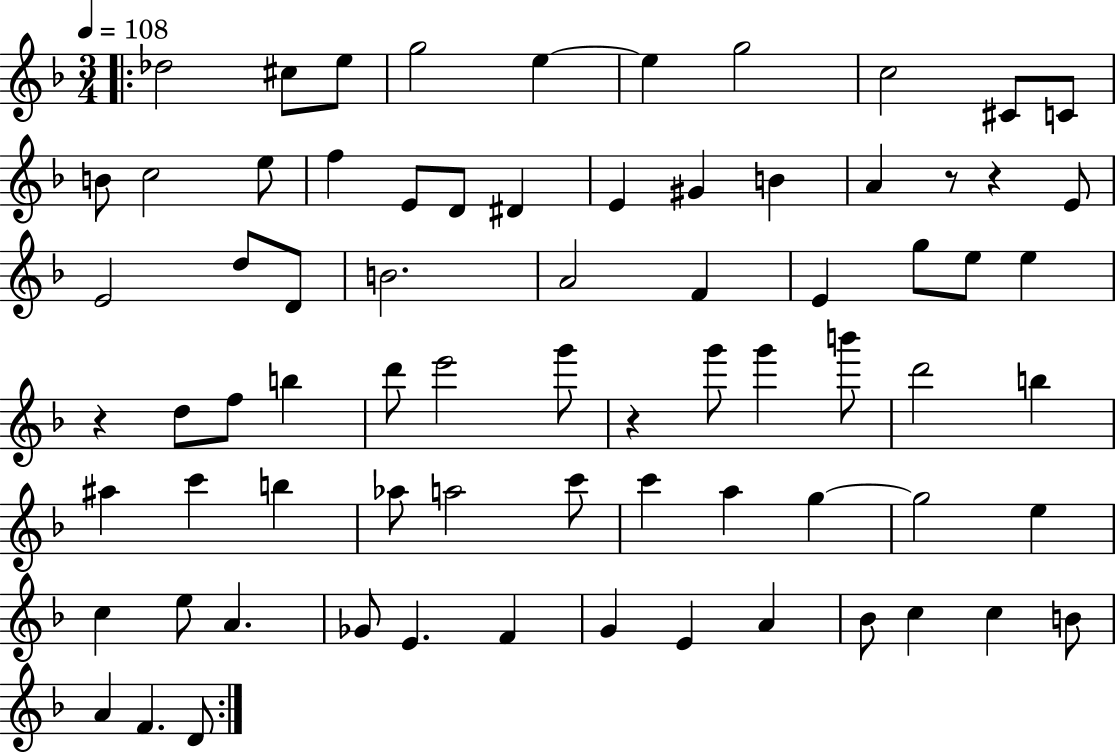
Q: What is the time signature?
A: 3/4